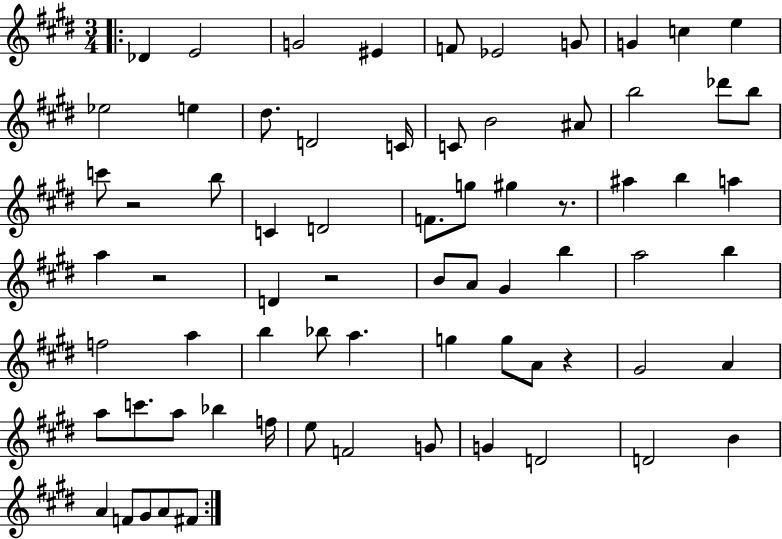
{
  \clef treble
  \numericTimeSignature
  \time 3/4
  \key e \major
  \repeat volta 2 { \bar ".|:" des'4 e'2 | g'2 eis'4 | f'8 ees'2 g'8 | g'4 c''4 e''4 | \break ees''2 e''4 | dis''8. d'2 c'16 | c'8 b'2 ais'8 | b''2 des'''8 b''8 | \break c'''8 r2 b''8 | c'4 d'2 | f'8. g''8 gis''4 r8. | ais''4 b''4 a''4 | \break a''4 r2 | d'4 r2 | b'8 a'8 gis'4 b''4 | a''2 b''4 | \break f''2 a''4 | b''4 bes''8 a''4. | g''4 g''8 a'8 r4 | gis'2 a'4 | \break a''8 c'''8. a''8 bes''4 f''16 | e''8 f'2 g'8 | g'4 d'2 | d'2 b'4 | \break a'4 f'8 gis'8 a'8 fis'8 | }
}